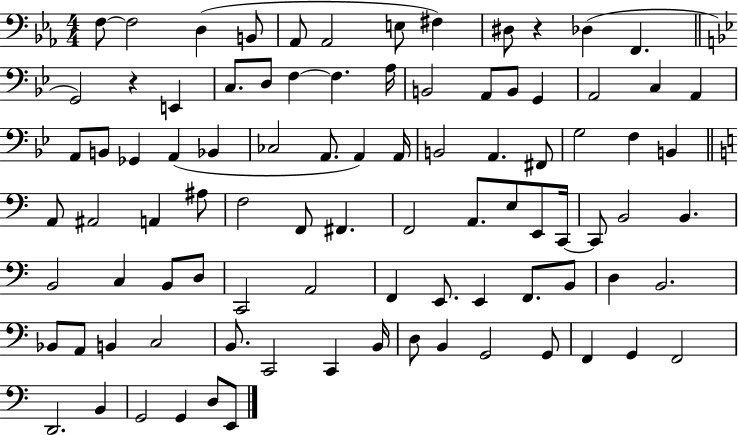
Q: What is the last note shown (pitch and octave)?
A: E2